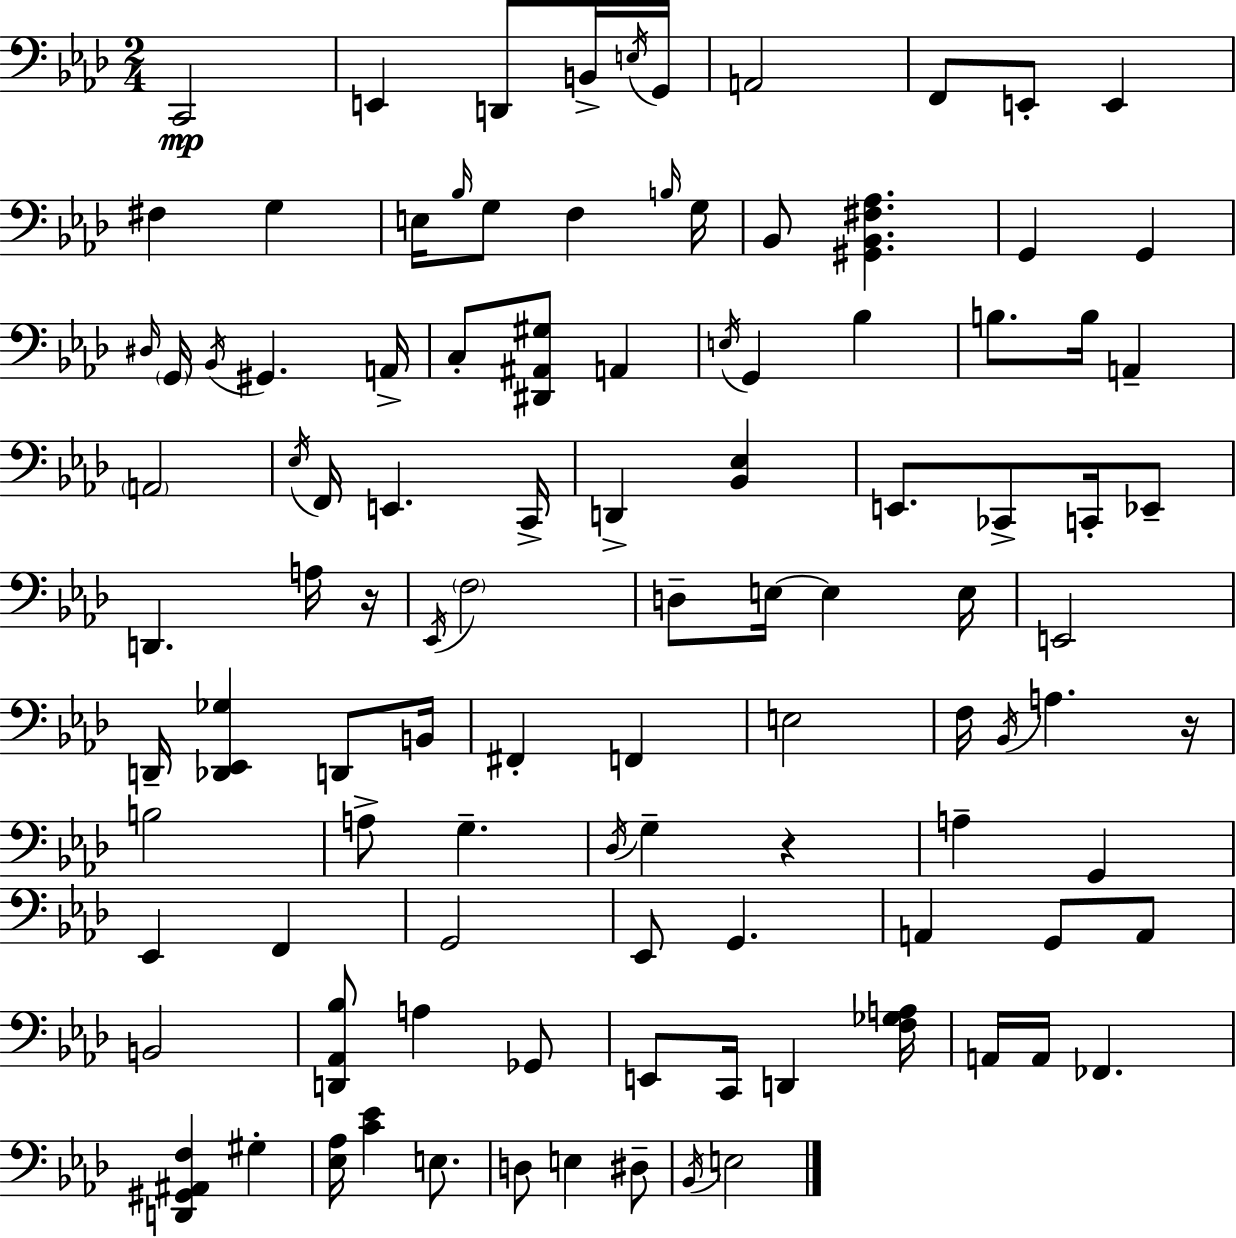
{
  \clef bass
  \numericTimeSignature
  \time 2/4
  \key aes \major
  c,2\mp | e,4 d,8 b,16-> \acciaccatura { e16 } g,16 | a,2 | f,8 e,8-. e,4 | \break fis4 g4 | e16 \grace { bes16 } g8 f4 \grace { b16 } g16 | bes,8 <gis, bes, fis aes>4. | g,4 g,4 | \break \grace { dis16 } \parenthesize g,16 \acciaccatura { bes,16 } gis,4. a,16-> | c8-. <dis, ais, gis>8 a,4 | \acciaccatura { e16 } g,4 bes4 | b8. b16 a,4-- | \break \parenthesize a,2 | \acciaccatura { ees16 } f,16 e,4. c,16-> | d,4-> <bes, ees>4 | e,8. ces,8-> c,16-. ees,8-- | \break d,4. a16 r16 | \acciaccatura { ees,16 } \parenthesize f2 | d8-- e16~ e4 e16 | e,2 | \break d,16-- <des, ees, ges>4 d,8 b,16 | fis,4-. f,4 | e2 | f16 \acciaccatura { bes,16 } a4. r16 | \break b2 | a8-> g4.-- | \acciaccatura { des16 } g4-- r4 | a4-- g,4 | \break ees,4 f,4 | g,2 | ees,8 g,4. | a,4 g,8 a,8 | \break b,2 | <d, aes, bes>8 a4 ges,8 | e,8 c,16 d,4 <f ges a>16 | a,16 a,16 fes,4. | \break <d, gis, ais, f>4 gis4-. | <ees aes>16 <c' ees'>4 e8. | d8 e4 dis8-- | \acciaccatura { bes,16 } e2 | \break \bar "|."
}